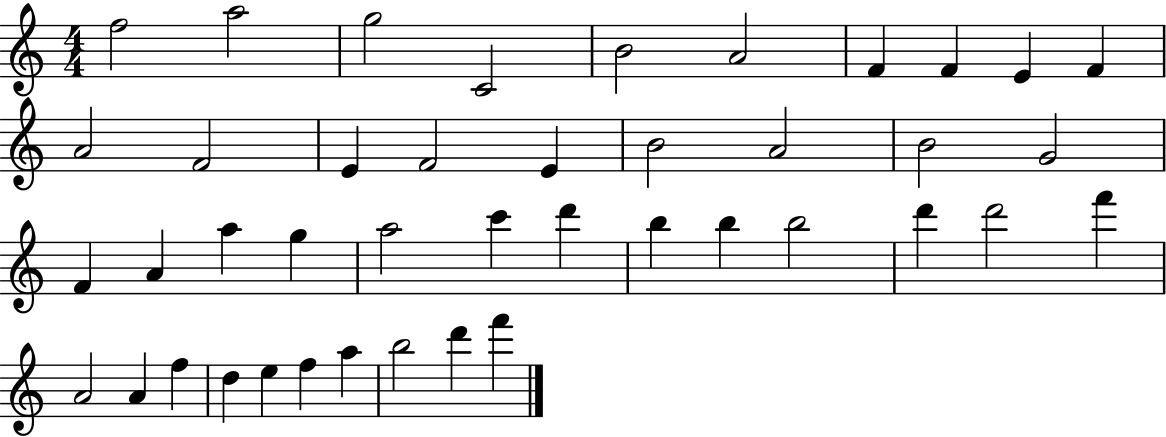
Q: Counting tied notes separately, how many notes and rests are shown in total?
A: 42